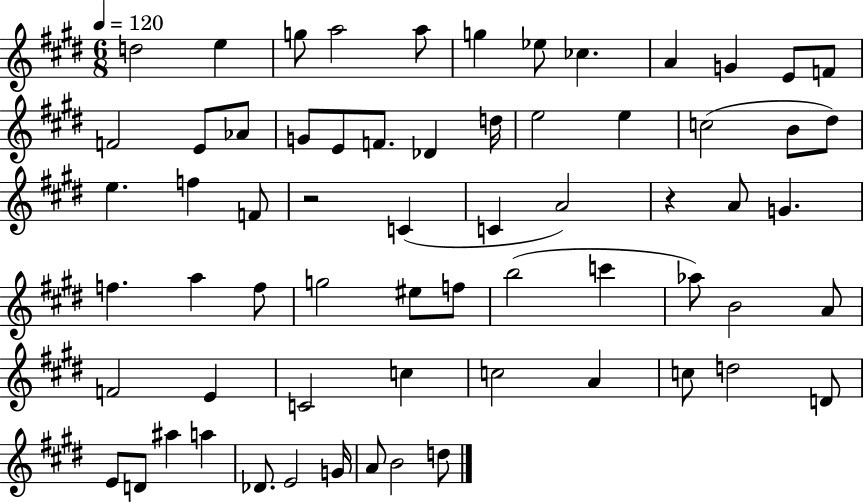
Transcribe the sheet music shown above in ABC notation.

X:1
T:
M:6/8
L:1/8
Q:1/4=120
K:E
=d4 e2 | =g a4 a | =g2 _e _c3 | A2 =G2 E =F |
=F4 E _A | =G E =F3/2 _D2 =d/2 | e4 e2 | (=c4 B d) |
e3 =f2 =F | z4 (=C2 | =C2 A4) | z2 A =G3 |
=f3 a2 =f | =g4 ^e =f | (b4 =c'2 | _a) B4 =A |
=F4 E2 | =C4 =c2 | =c4 A2 | =c =d4 =D |
E =D ^a2 =a2 | _D3/2 E4 =G/2 | A B4 =d |]